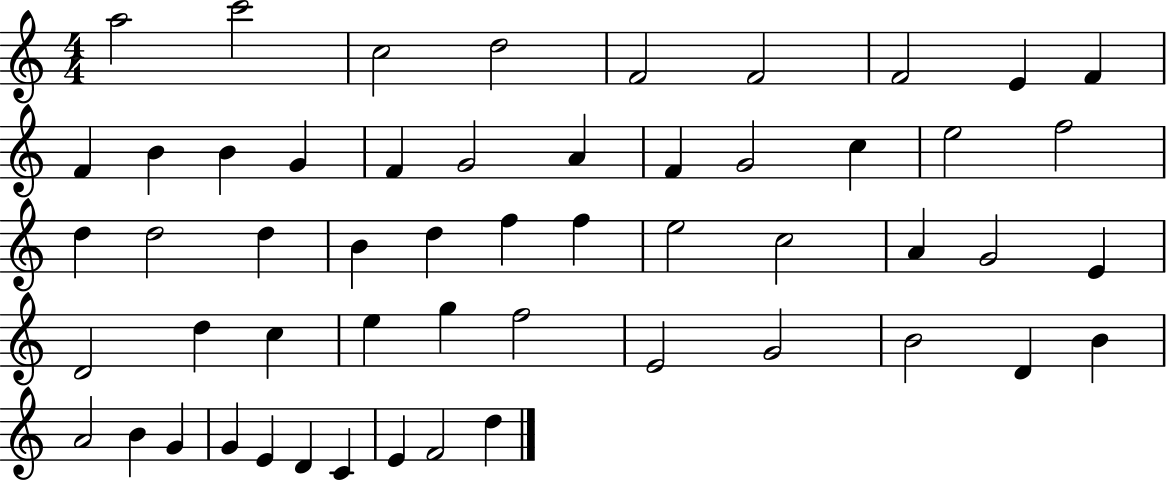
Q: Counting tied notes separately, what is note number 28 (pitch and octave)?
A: F5